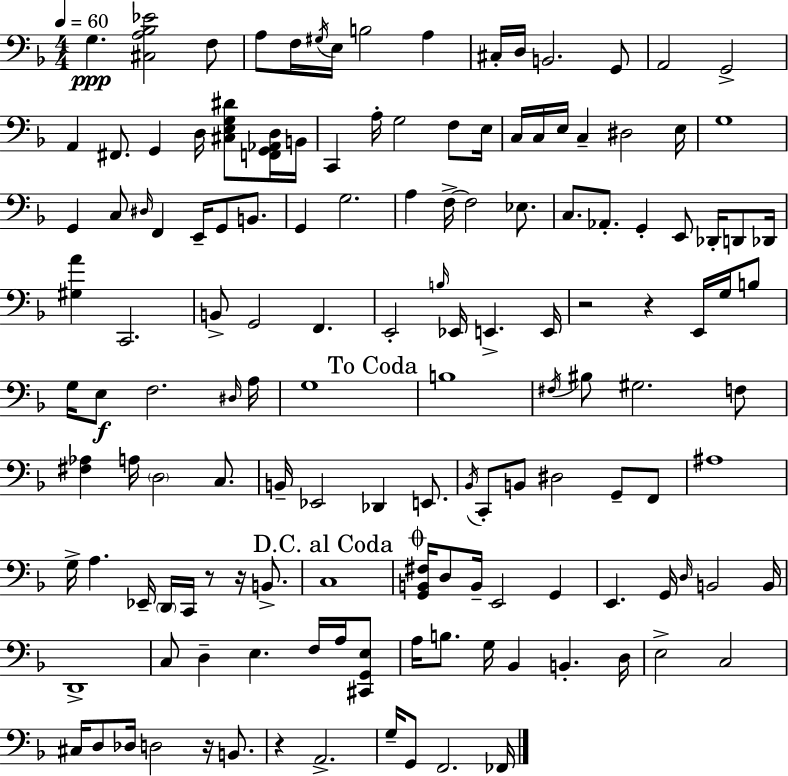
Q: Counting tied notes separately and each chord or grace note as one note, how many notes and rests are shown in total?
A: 141